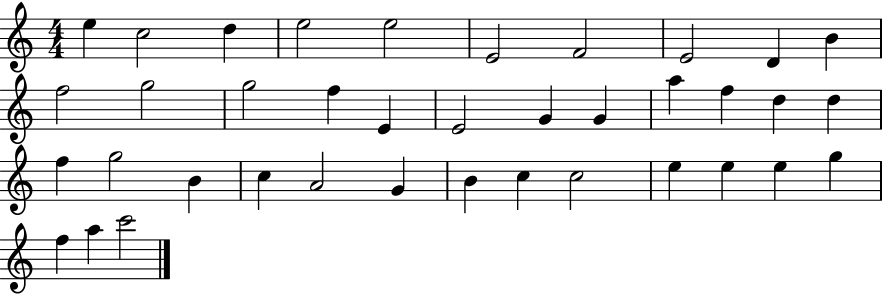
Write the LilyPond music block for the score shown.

{
  \clef treble
  \numericTimeSignature
  \time 4/4
  \key c \major
  e''4 c''2 d''4 | e''2 e''2 | e'2 f'2 | e'2 d'4 b'4 | \break f''2 g''2 | g''2 f''4 e'4 | e'2 g'4 g'4 | a''4 f''4 d''4 d''4 | \break f''4 g''2 b'4 | c''4 a'2 g'4 | b'4 c''4 c''2 | e''4 e''4 e''4 g''4 | \break f''4 a''4 c'''2 | \bar "|."
}